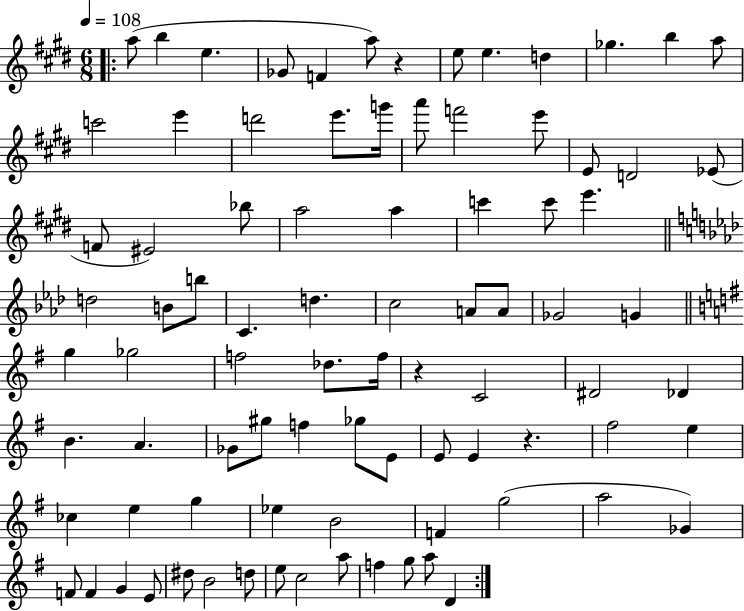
X:1
T:
M:6/8
L:1/8
Q:1/4=108
K:E
|: (a b2 e3 | _G =F2 a) z2 | e e3 =d2 | _g3 b2 a |
=c'4 e'2 | =d'4 e'3/2 =g'/2 | a' =f'4 e' | E =D4 (_E |
=F ^E4) _b | a4 a2 | =c'2 =c' e'3 ||
K:Ab
=d4 =B =b | C3 =d3 | c4 =A =A | _G4 =G2 ||
K:G
g2 _g4 | =f4 _d3/2 =f/2 | z2 C4 | ^D4 _D2 |
B3 A3 | _G ^g =f2 _g E | E E2 z3 | f4 e2 |
_c2 e2 g2 | _e2 B4 | =F2 (g4 | a4 _G2) |
=F =F2 G2 E | ^d B4 =d | e c4 a | =f2 g a D2 :|